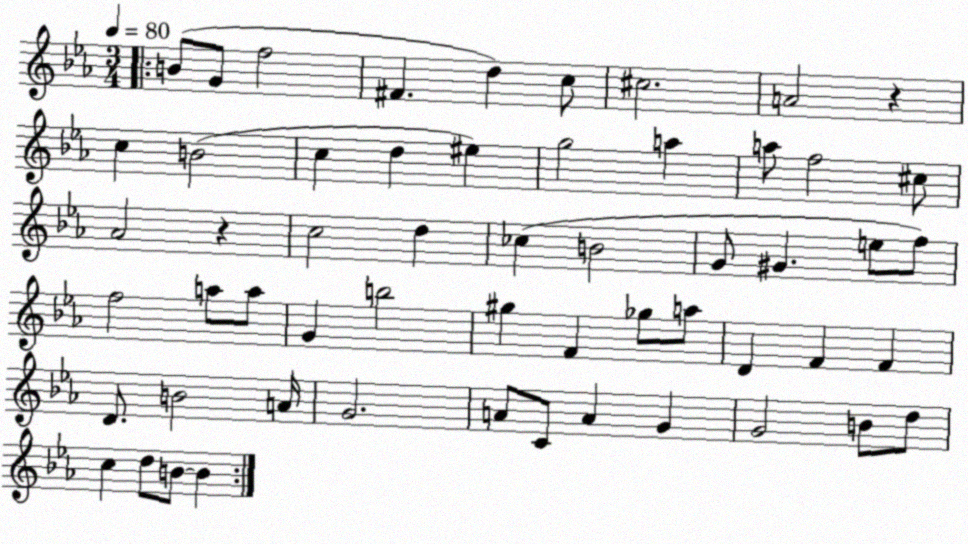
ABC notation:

X:1
T:
M:3/4
L:1/8
Q:1/4=80
K:Eb
|: (=B G f4 | ^F3 d2) c | ^c6 | =A4 z2 |
c2 (=B4 | c2 d2 ^e2) | g4 =a2 | =a f4 ^c |
A4 z2 | c4 d2 | (_c2 =B4 | G ^G3 =e f) |
f4 =a =a | G2 =b4 | ^g2 F2 _g =a | D2 F2 F2 |
D3/2 =B4 =A/2 | G6 | =A C =A2 G2 | G4 =B d |
c2 d =B- =B2 :|